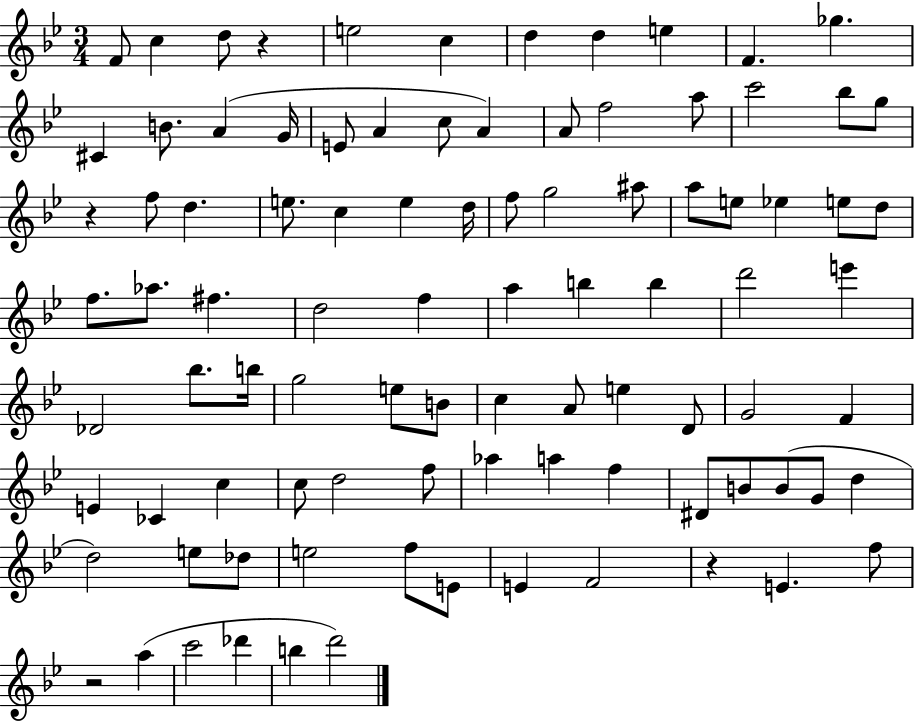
F4/e C5/q D5/e R/q E5/h C5/q D5/q D5/q E5/q F4/q. Gb5/q. C#4/q B4/e. A4/q G4/s E4/e A4/q C5/e A4/q A4/e F5/h A5/e C6/h Bb5/e G5/e R/q F5/e D5/q. E5/e. C5/q E5/q D5/s F5/e G5/h A#5/e A5/e E5/e Eb5/q E5/e D5/e F5/e. Ab5/e. F#5/q. D5/h F5/q A5/q B5/q B5/q D6/h E6/q Db4/h Bb5/e. B5/s G5/h E5/e B4/e C5/q A4/e E5/q D4/e G4/h F4/q E4/q Cb4/q C5/q C5/e D5/h F5/e Ab5/q A5/q F5/q D#4/e B4/e B4/e G4/e D5/q D5/h E5/e Db5/e E5/h F5/e E4/e E4/q F4/h R/q E4/q. F5/e R/h A5/q C6/h Db6/q B5/q D6/h